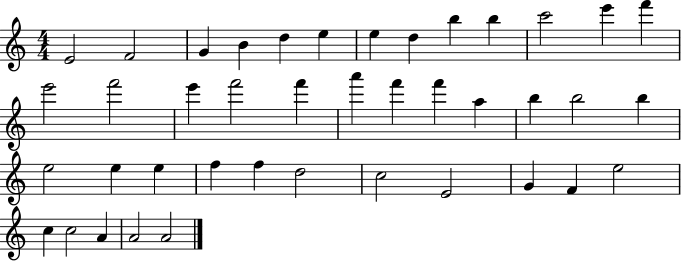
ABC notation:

X:1
T:
M:4/4
L:1/8
K:C
E4 F4 | G2 B2 d2 e2 | e2 d2 b2 b2 | c'4 e'2 f'2 |
e'4 f'4 | e'2 f'4 f'2 | a'2 f'2 f'2 a2 | b2 b4 b2 |
e4 e2 e2 | f2 f2 d4 | c4 E4 | G2 F2 e4 |
c2 c4 A2 | A4 A4 |]